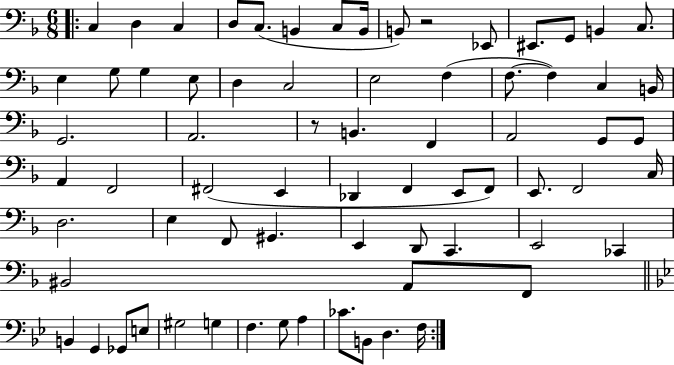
X:1
T:
M:6/8
L:1/8
K:F clef=bass
|: C,2 D,2 C,2 | D, (C,3/2 =B,,2 C, =B,,/2 | =B,,) z4 _E,, | ^E,,3/2 G,, =B,,2 C,3/2 |
E,2 G, G,2 E, | D,2 C,4 | E,4 (F,2 | F,3/2- F,2) C,2 =B,,/2 |
G,,6 | A,,6 | z =B,,3 F,,2 | A,,4 G,, G,, |
A,,2 F,,4 | (^F,,4 E,,2 | _D,,2 F,,2 E,, F,,) | E,,3/2 F,,4 C,/2 |
D,6 | E,2 F,, ^G,,3 | E,,2 D,, C,,3 | E,,4 _C,,2 |
^B,,4 A,, F,, ||
K:Gm clef=bass
=B,,2 G,,2 _G,, =E, | ^G,4 =G,2 | F,3 G, A,2 | _C3/2 =B,, D,3 F,/2 :|